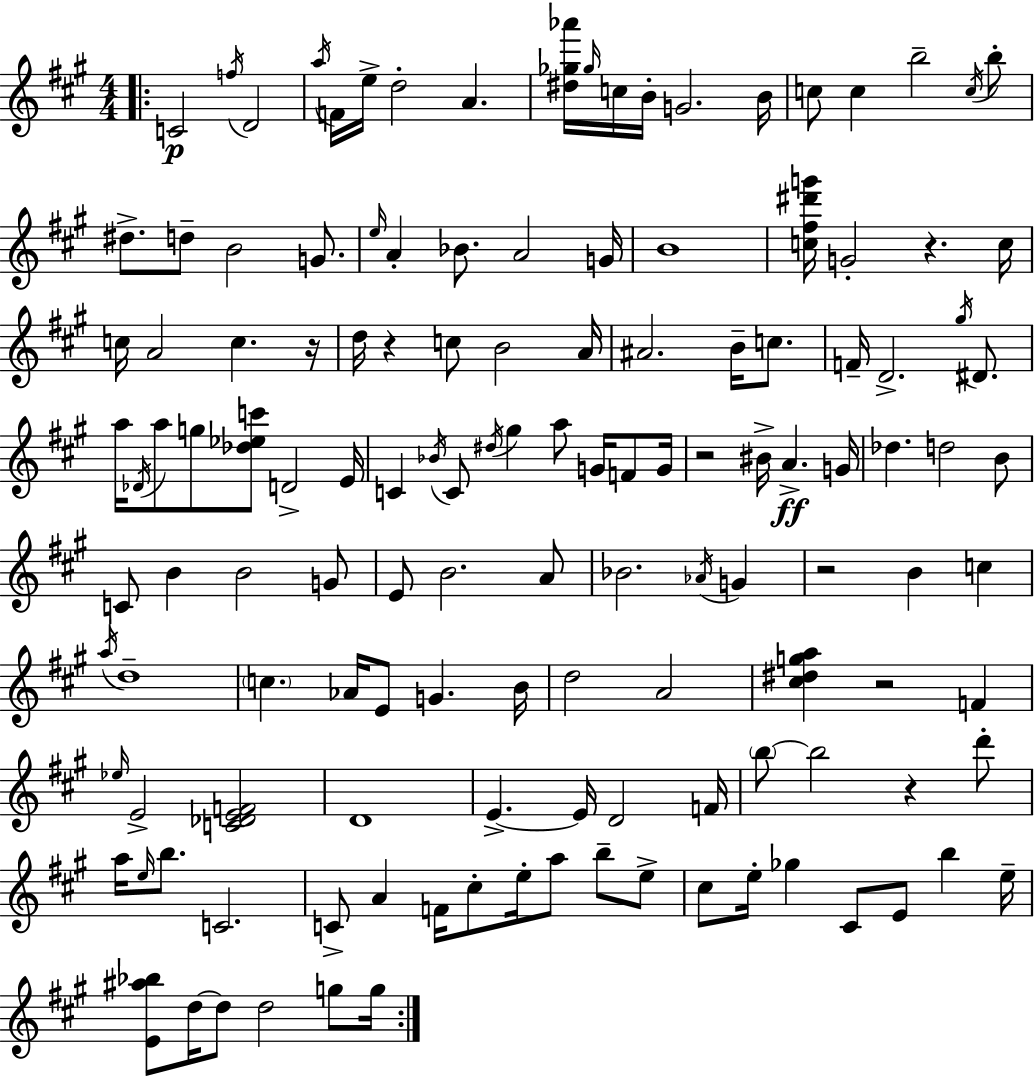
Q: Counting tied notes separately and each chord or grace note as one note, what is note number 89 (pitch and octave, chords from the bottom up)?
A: A4